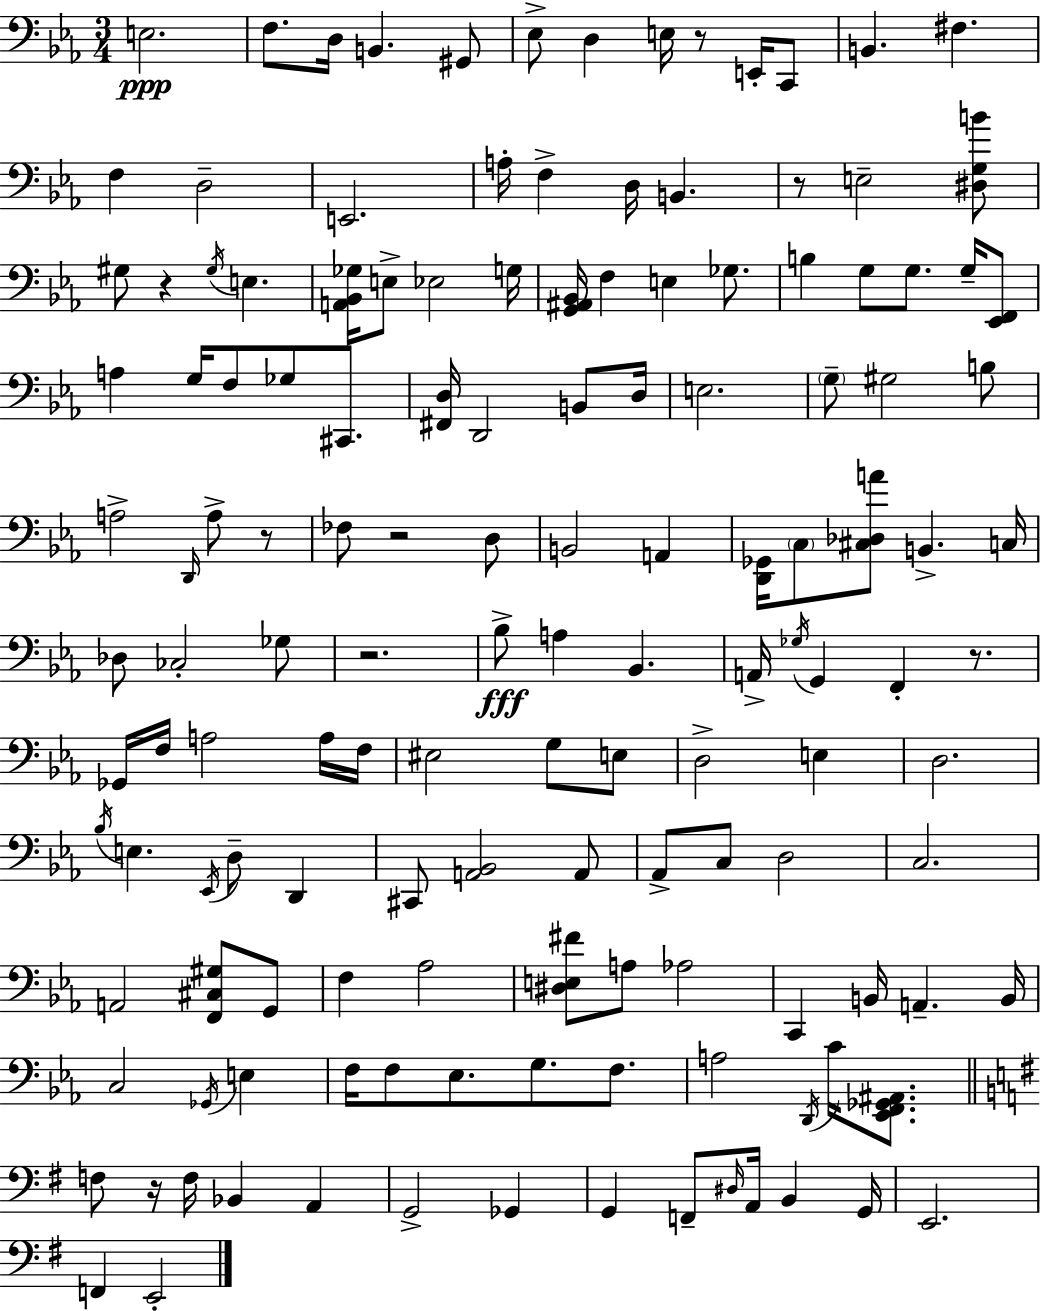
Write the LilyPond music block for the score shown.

{
  \clef bass
  \numericTimeSignature
  \time 3/4
  \key c \minor
  e2.\ppp | f8. d16 b,4. gis,8 | ees8-> d4 e16 r8 e,16-. c,8 | b,4. fis4. | \break f4 d2-- | e,2. | a16-. f4-> d16 b,4. | r8 e2-- <dis g b'>8 | \break gis8 r4 \acciaccatura { gis16 } e4. | <a, bes, ges>16 e8-> ees2 g16 | <g, ais, bes,>16 f4 e4 ges8. | b4 g8 g8. g16-- <ees, f,>8 | \break a4 g16 f8 ges8 cis,8. | <fis, d>16 d,2 b,8 d16 | e2. | \parenthesize g8-- gis2 b8 | \break a2-> \grace { d,16 } a8-> r8 | fes8 r2 d8 | b,2 a,4 | <d, ges,>16 \parenthesize c8 <cis des a'>8 b,4.-> c16 | \break des8 ces2-. ges8 | r2. | bes8->\fff a4 bes,4. | a,16-> \acciaccatura { ges16 } g,4 f,4-. r8. | \break ges,16 f16 a2 a16 f16 | eis2 g8 e8 | d2-> e4 | d2. | \break \acciaccatura { bes16 } e4. \acciaccatura { ees,16 } d8-- d,4 | cis,8 <a, bes,>2 a,8 | aes,8-> c8 d2 | c2. | \break a,2 <f, cis gis>8 g,8 | f4 aes2 | <dis e fis'>8 a8 aes2 | c,4 b,16 a,4.-- b,16 | \break c2 \acciaccatura { ges,16 } e4 | f16 f8 ees8. g8. f8. | a2 \acciaccatura { d,16 } c'16 <ees, f, ges, ais,>8. | \bar "||" \break \key g \major f8 r16 f16 bes,4 a,4 | g,2-> ges,4 | g,4 f,8-- \grace { dis16 } a,16 b,4 g,16 | e,2. | \break f,4 e,2-. | \bar "|."
}